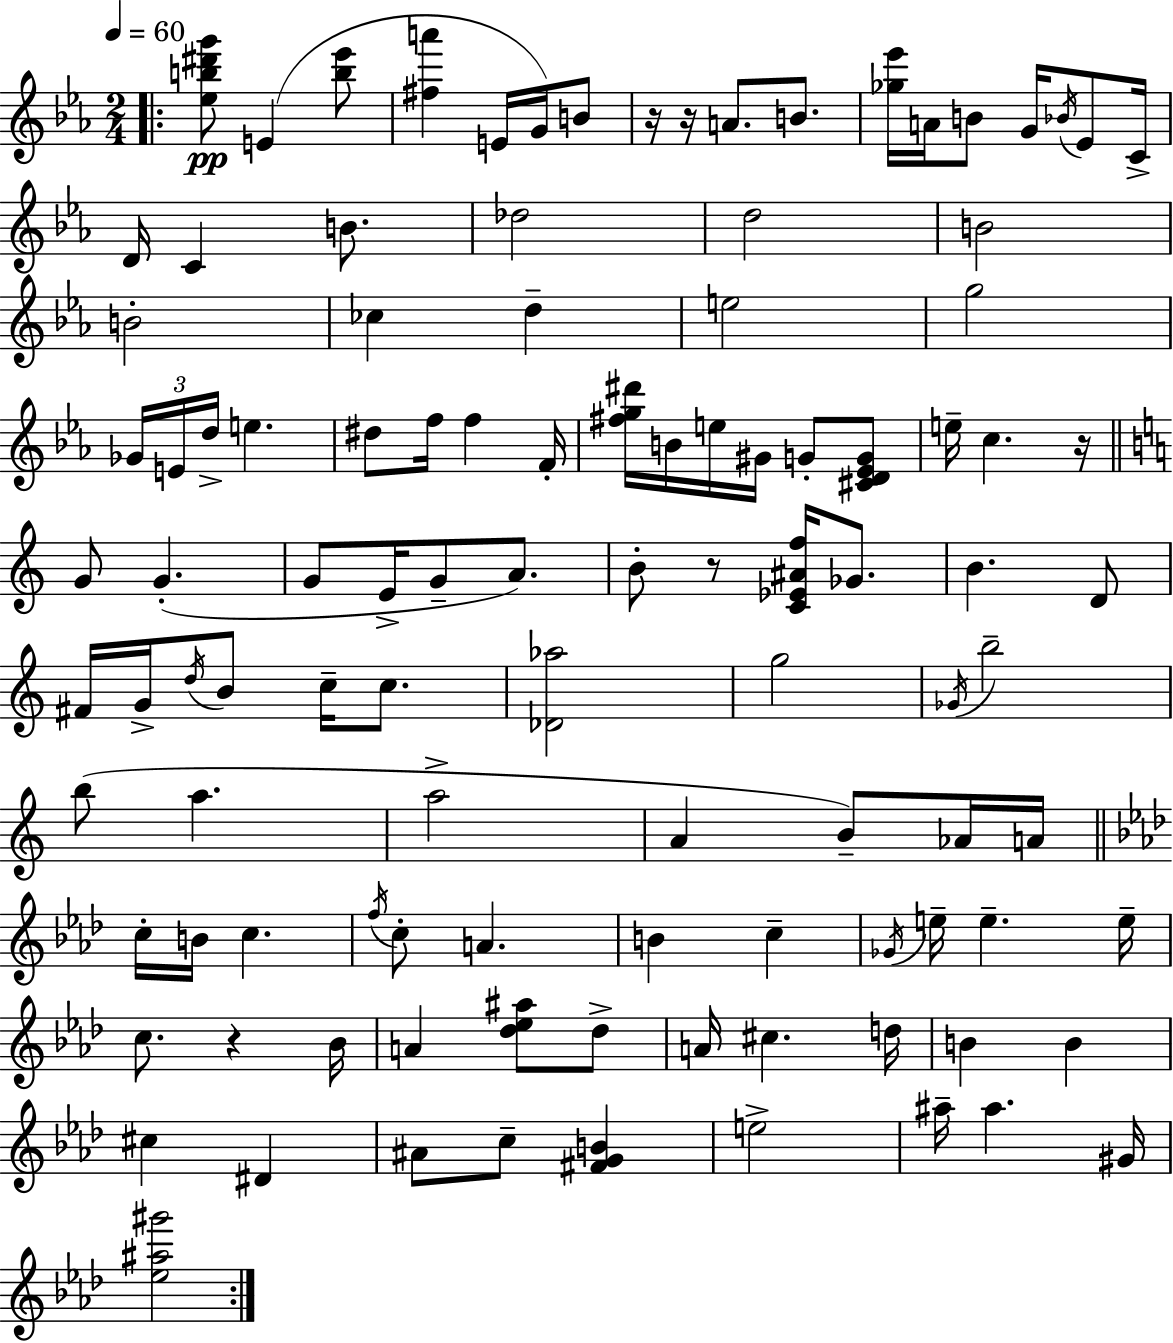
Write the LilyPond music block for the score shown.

{
  \clef treble
  \numericTimeSignature
  \time 2/4
  \key ees \major
  \tempo 4 = 60
  \repeat volta 2 { \bar ".|:" <ees'' b'' dis''' g'''>8\pp e'4( <b'' ees'''>8 | <fis'' a'''>4 e'16 g'16) b'8 | r16 r16 a'8. b'8. | <ges'' ees'''>16 a'16 b'8 g'16 \acciaccatura { bes'16 } ees'8 c'16-> | \break d'16 c'4 b'8. | des''2 | d''2 | b'2 | \break b'2-. | ces''4 d''4-- | e''2 | g''2 | \break \tuplet 3/2 { ges'16 e'16 d''16-> } e''4. | dis''8 f''16 f''4 f'16-. | <fis'' g'' dis'''>16 b'16 e''16 gis'16 g'8-. <cis' d' ees' g'>8 | e''16-- c''4. r16 | \break \bar "||" \break \key c \major g'8 g'4.-.( | g'8 e'16-> g'8-- a'8.) | b'8-. r8 <c' ees' ais' f''>16 ges'8. | b'4. d'8 | \break fis'16 g'16-> \acciaccatura { d''16 } b'8 c''16-- c''8. | <des' aes''>2 | g''2 | \acciaccatura { ges'16 } b''2-- | \break b''8( a''4. | a''2-> | a'4 b'8--) aes'16 a'16 | \bar "||" \break \key f \minor c''16-. b'16 c''4. | \acciaccatura { f''16 } c''8-. a'4. | b'4 c''4-- | \acciaccatura { ges'16 } e''16-- e''4.-- e''16-- | \break c''8. r4 bes'16 | a'4 <des'' ees'' ais''>8 des''8-> | a'16 cis''4. d''16 | b'4 b'4 | \break cis''4 dis'4 | ais'8 c''8-- <fis' g' b'>4 | e''2-> | ais''16-- ais''4. gis'16 | \break <ees'' ais'' gis'''>2 | }
}